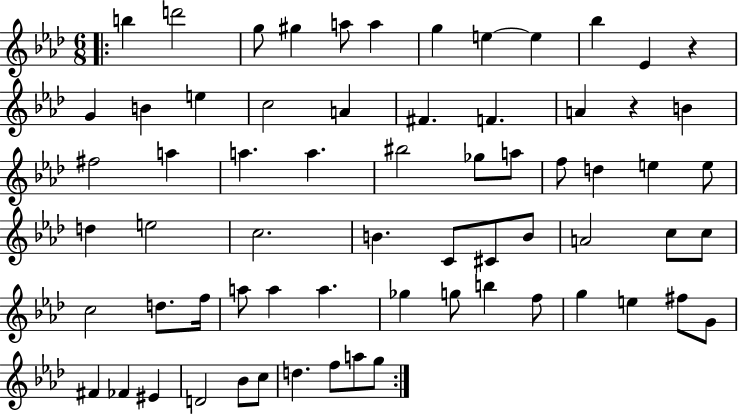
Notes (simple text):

B5/q D6/h G5/e G#5/q A5/e A5/q G5/q E5/q E5/q Bb5/q Eb4/q R/q G4/q B4/q E5/q C5/h A4/q F#4/q. F4/q. A4/q R/q B4/q F#5/h A5/q A5/q. A5/q. B#5/h Gb5/e A5/e F5/e D5/q E5/q E5/e D5/q E5/h C5/h. B4/q. C4/e C#4/e B4/e A4/h C5/e C5/e C5/h D5/e. F5/s A5/e A5/q A5/q. Gb5/q G5/e B5/q F5/e G5/q E5/q F#5/e G4/e F#4/q Fb4/q E#4/q D4/h Bb4/e C5/e D5/q. F5/e A5/e G5/e